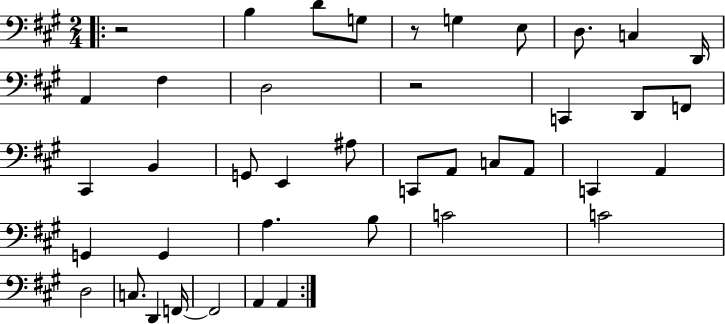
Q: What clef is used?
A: bass